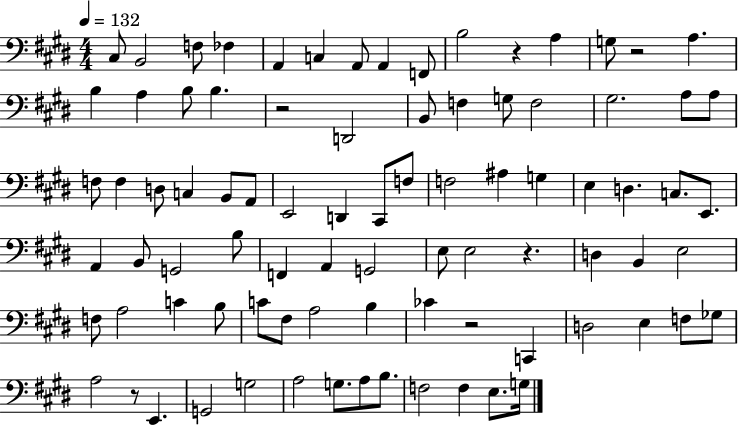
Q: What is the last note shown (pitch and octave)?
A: G3